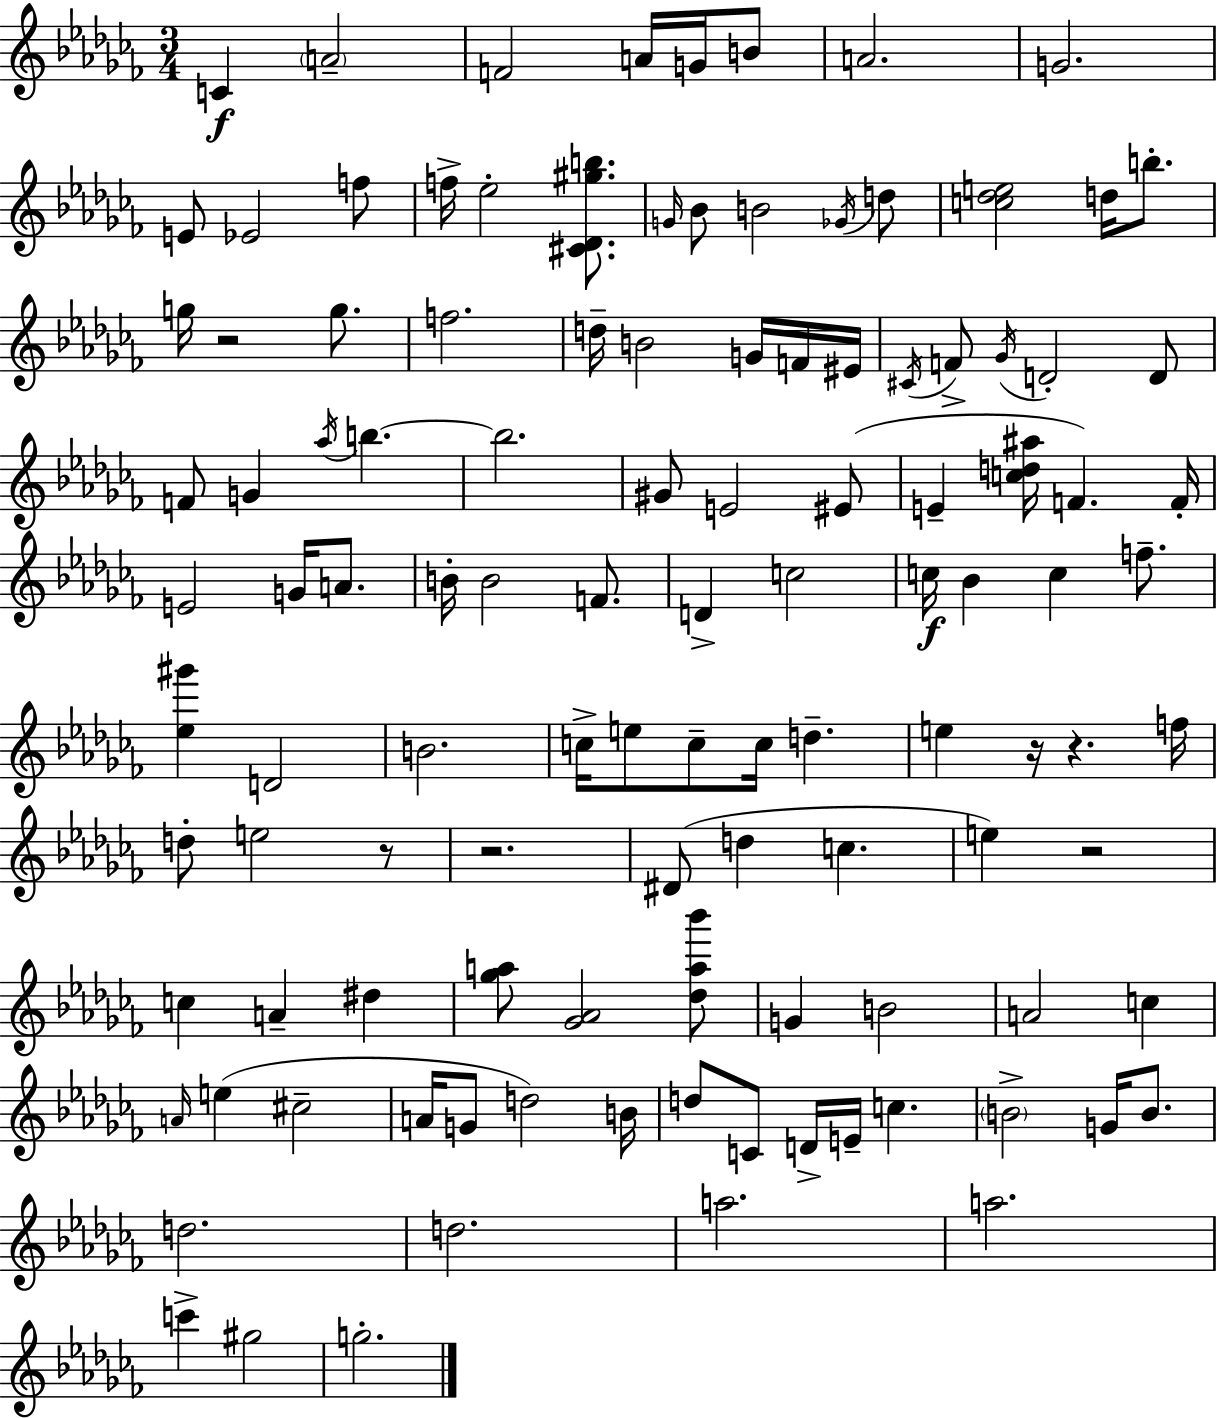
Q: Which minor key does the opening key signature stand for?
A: Ab minor